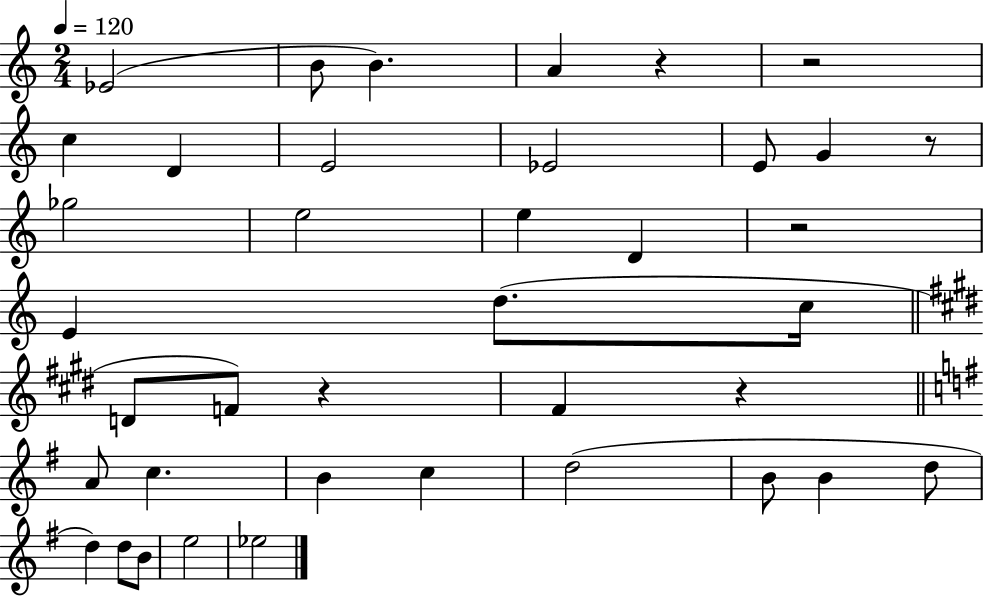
Eb4/h B4/e B4/q. A4/q R/q R/h C5/q D4/q E4/h Eb4/h E4/e G4/q R/e Gb5/h E5/h E5/q D4/q R/h E4/q D5/e. C5/s D4/e F4/e R/q F#4/q R/q A4/e C5/q. B4/q C5/q D5/h B4/e B4/q D5/e D5/q D5/e B4/e E5/h Eb5/h